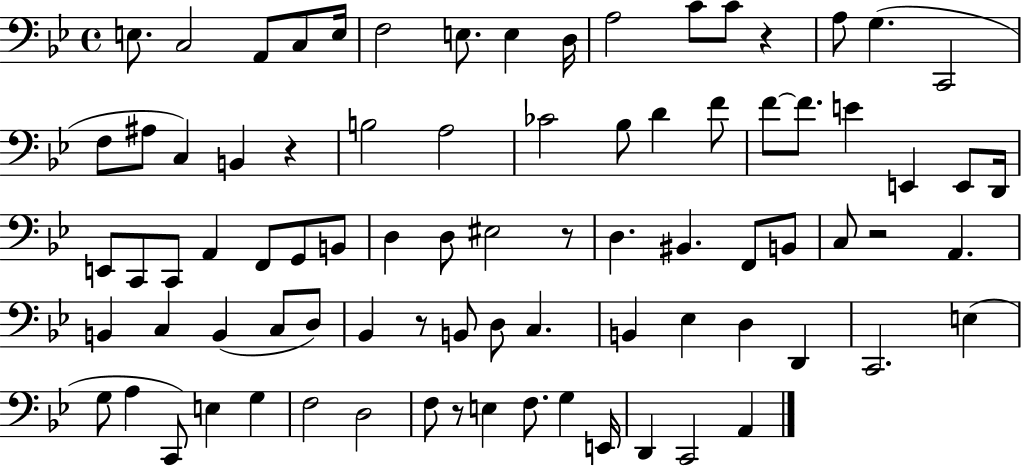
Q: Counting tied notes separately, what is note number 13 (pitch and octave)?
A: A3